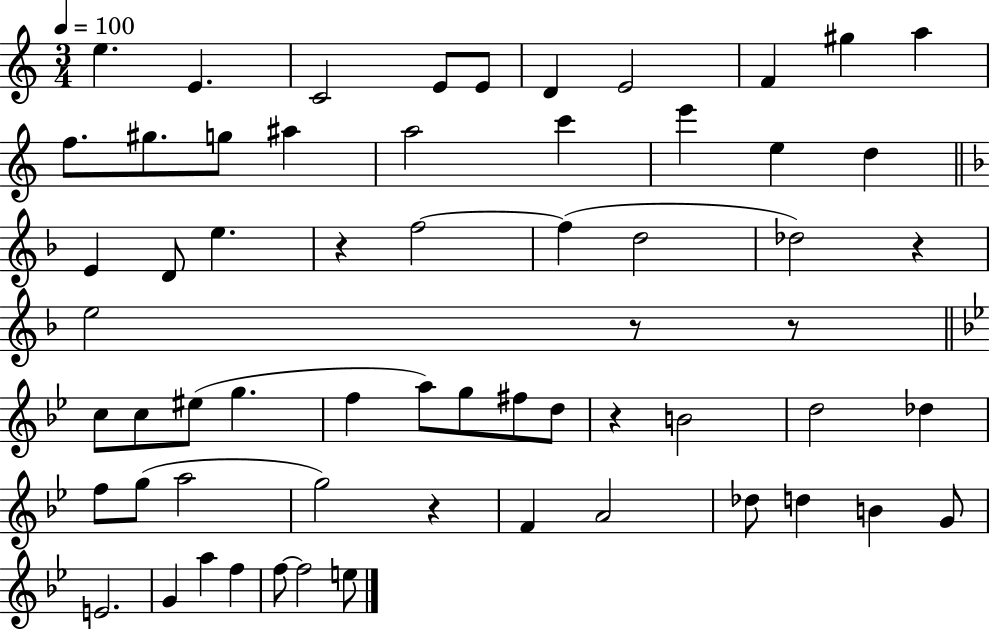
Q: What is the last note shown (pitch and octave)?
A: E5